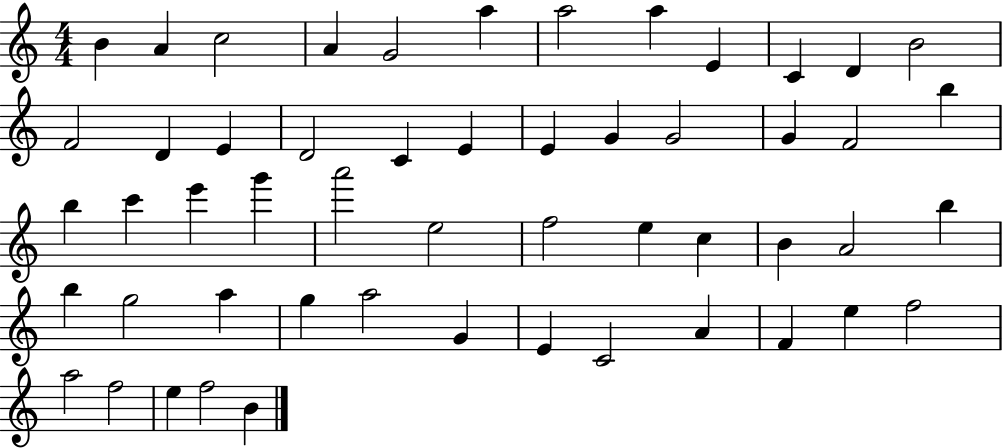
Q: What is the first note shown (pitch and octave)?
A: B4